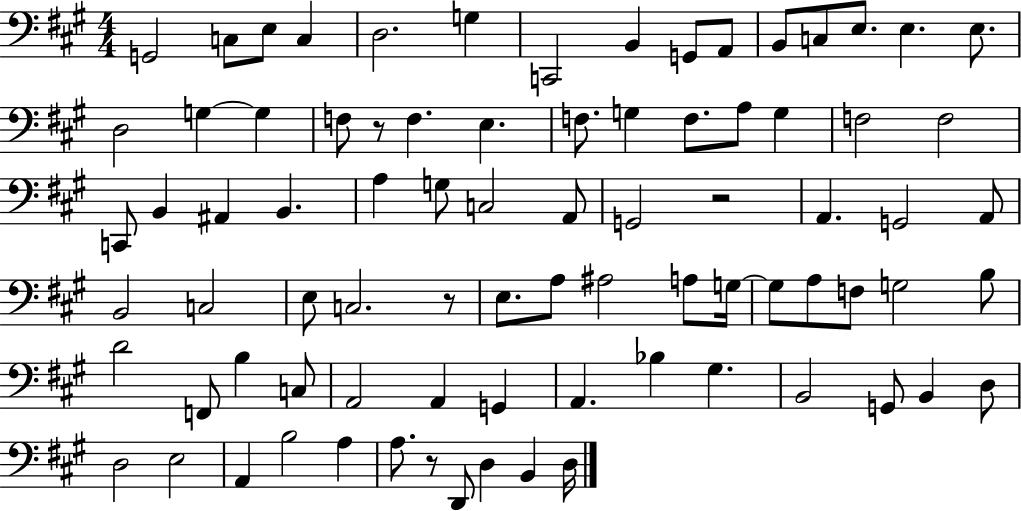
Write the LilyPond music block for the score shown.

{
  \clef bass
  \numericTimeSignature
  \time 4/4
  \key a \major
  g,2 c8 e8 c4 | d2. g4 | c,2 b,4 g,8 a,8 | b,8 c8 e8. e4. e8. | \break d2 g4~ g4 | f8 r8 f4. e4. | f8. g4 f8. a8 g4 | f2 f2 | \break c,8 b,4 ais,4 b,4. | a4 g8 c2 a,8 | g,2 r2 | a,4. g,2 a,8 | \break b,2 c2 | e8 c2. r8 | e8. a8 ais2 a8 g16~ | g8 a8 f8 g2 b8 | \break d'2 f,8 b4 c8 | a,2 a,4 g,4 | a,4. bes4 gis4. | b,2 g,8 b,4 d8 | \break d2 e2 | a,4 b2 a4 | a8. r8 d,8 d4 b,4 d16 | \bar "|."
}